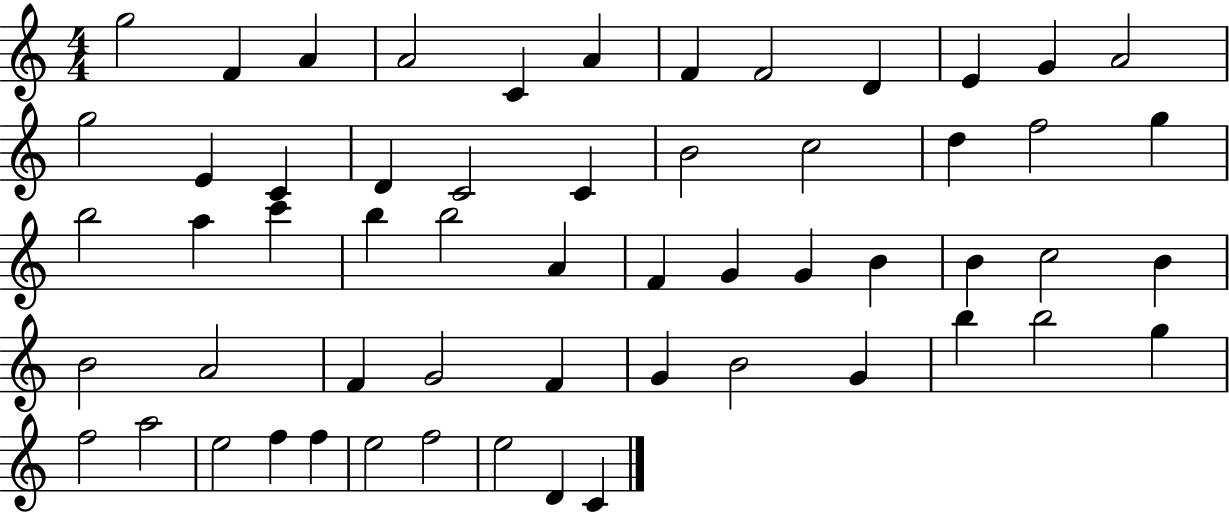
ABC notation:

X:1
T:
M:4/4
L:1/8
K:C
g4 F2 A2 | A4 C2 A2 | F2 F4 D2 | E2 G2 A4 |
g4 E2 C2 | D2 C4 C2 | B4 c4 | d2 f4 g2 |
b4 a2 c'2 | b2 b4 A2 | F2 G2 G2 B2 | B2 c4 B2 |
B4 A4 | F2 G4 F2 | G2 B4 G2 | b2 b4 g2 |
f4 a4 | e4 f2 f2 | e4 f4 | e4 D2 C2 |]